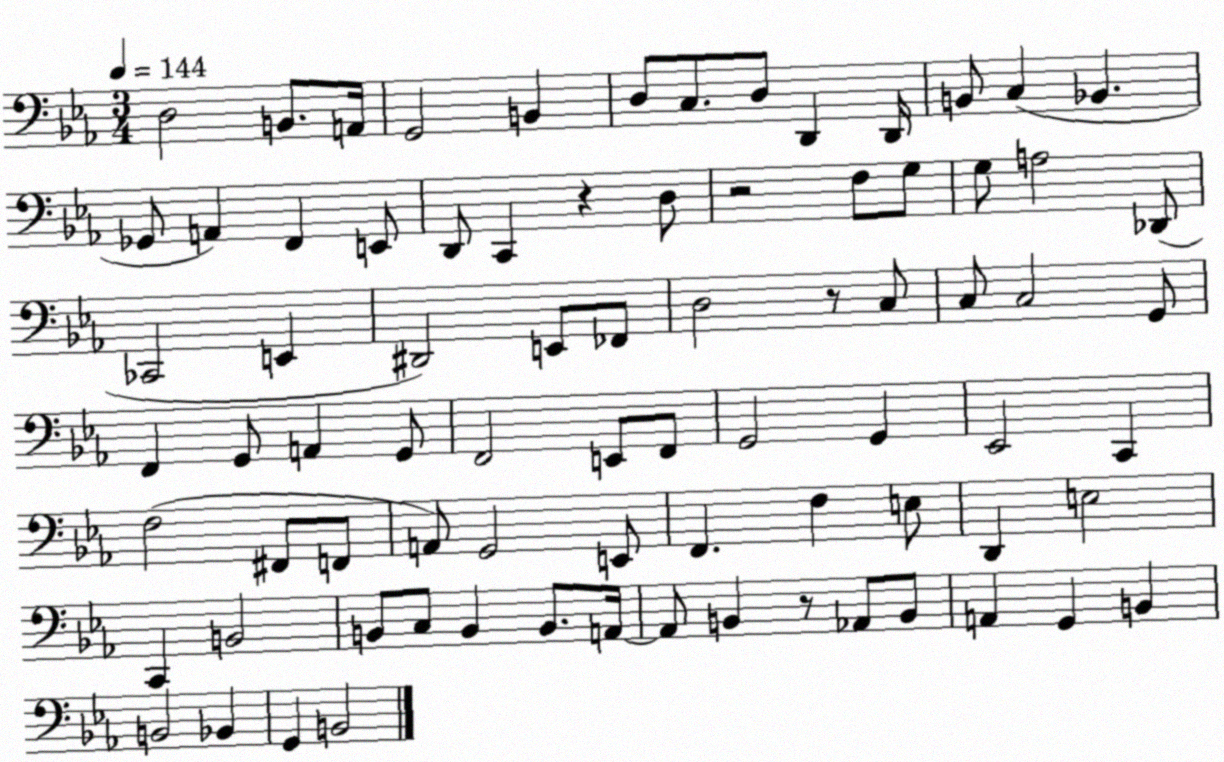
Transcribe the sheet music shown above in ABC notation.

X:1
T:
M:3/4
L:1/8
Q:1/4=144
K:Eb clef=bass
D,4 =B,,3/2 =A,,/2 | G,,4 =B,,2 | D, C,3/2 D, D,,2 D,,/2 | =B,, (C,2 _B,,3 |
_G,, =A,,2) F,,2 =E,, | D,, C,,2 z2 D, | z4 F, G, | G, =A,4 (_D,, |
_C,,4 =E,,2 | ^D,,4) =E,, _F,, | D,4 z C, | C, C,4 G,, |
F,,2 G,, =A,,2 G,, | F,,4 =E,, F,, | G,,4 G,,2 | E,,4 C,,2 |
(F,4 ^F,, =F,, | =A,,) G,,4 =E,, | F,,3 F,2 =E, | D,,2 =E,4 |
C,,2 =B,,4 | =B,, C, =B,,2 =B,,3/2 =A,,/2- | =A,, =B,,2 z _A,, =B,, | =A,,2 G,,2 =B,,2 |
=B,,4 _B,,2 | G,,2 =B,,4 |]